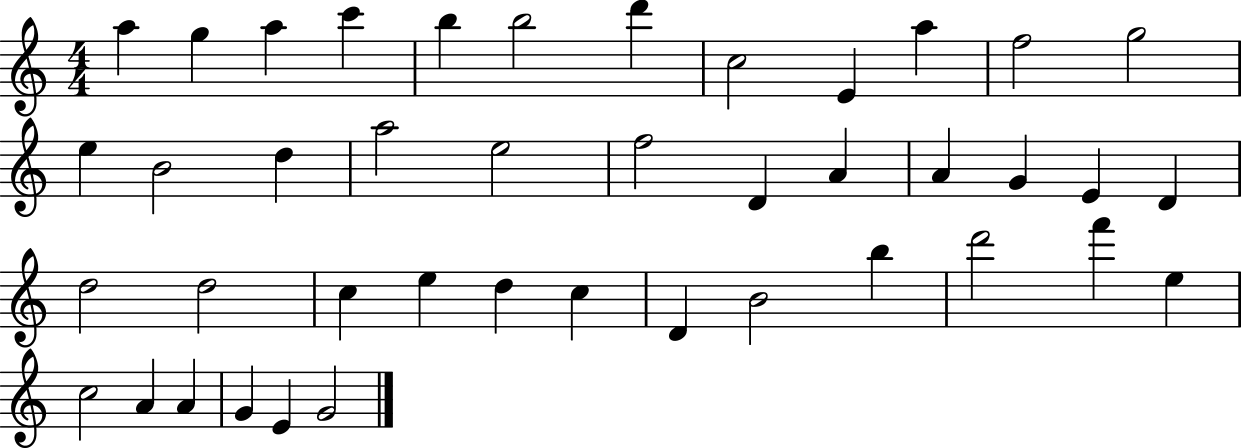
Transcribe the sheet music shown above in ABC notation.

X:1
T:
M:4/4
L:1/8
K:C
a2 g2 a2 c'2 | b2 b4 d'2 | c4 E2 a2 | f4 g4 |
e2 B4 d2 | a4 e4 | f4 D2 A2 | A2 G2 E2 D2 |
d4 d4 | c2 e2 d2 c2 | D2 B4 b2 | d'4 f'2 e2 |
c4 A2 A2 | G2 E2 G4 |]